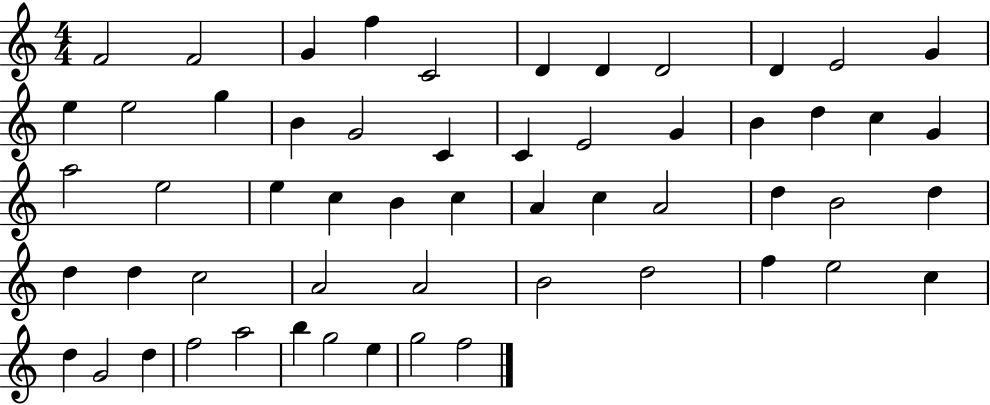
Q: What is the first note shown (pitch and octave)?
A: F4